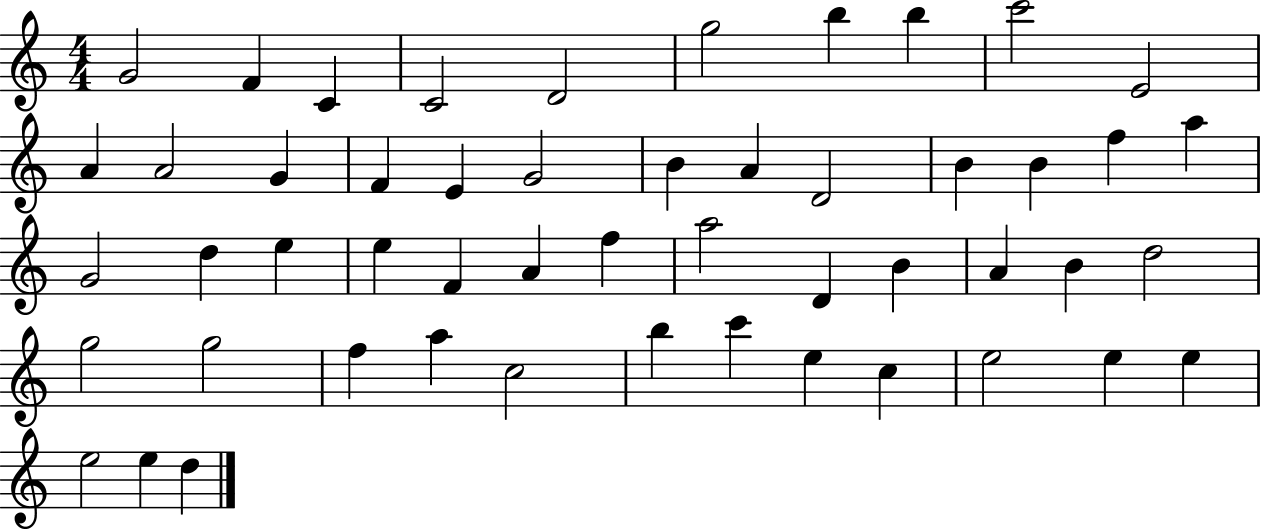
G4/h F4/q C4/q C4/h D4/h G5/h B5/q B5/q C6/h E4/h A4/q A4/h G4/q F4/q E4/q G4/h B4/q A4/q D4/h B4/q B4/q F5/q A5/q G4/h D5/q E5/q E5/q F4/q A4/q F5/q A5/h D4/q B4/q A4/q B4/q D5/h G5/h G5/h F5/q A5/q C5/h B5/q C6/q E5/q C5/q E5/h E5/q E5/q E5/h E5/q D5/q